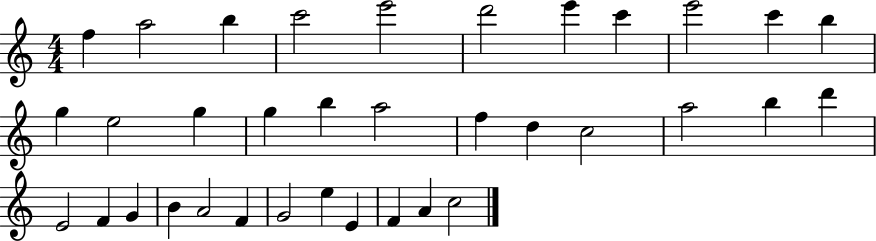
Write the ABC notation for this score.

X:1
T:
M:4/4
L:1/8
K:C
f2 a4 b2 | c'4 e'4 | d'4 e'2 c'2 | e'4 c'2 b2 |
g2 e4 g2 | g2 b2 a4 | f2 d2 c4 | a4 b2 d'2 |
E4 F2 G2 | B2 A4 F2 | G4 e2 E2 | F2 A2 c4 |]